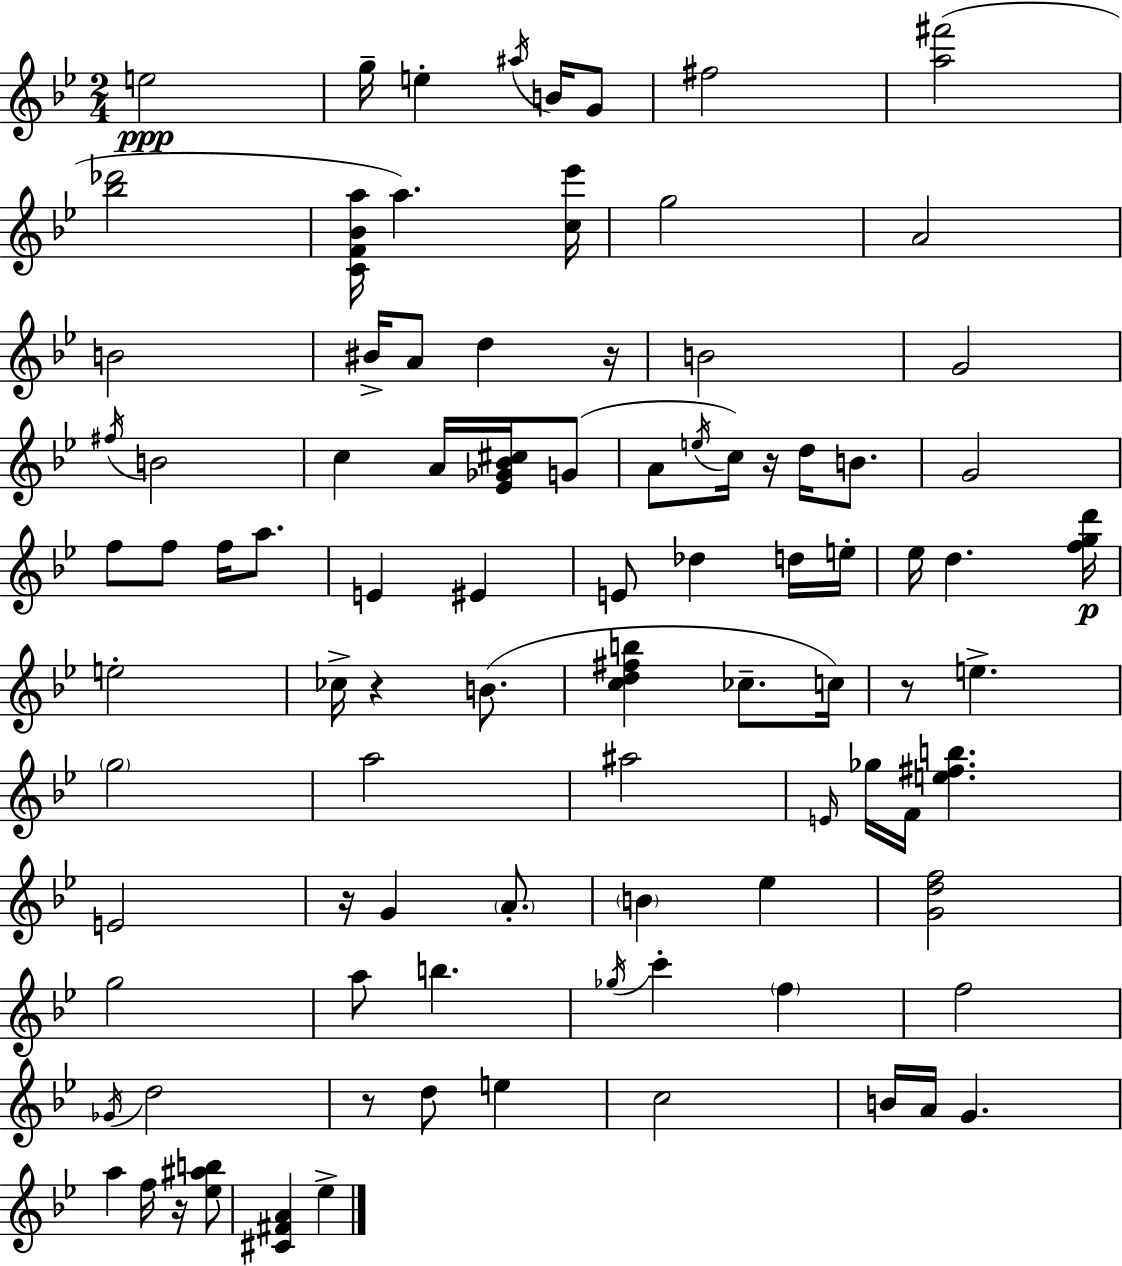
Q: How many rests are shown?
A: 7